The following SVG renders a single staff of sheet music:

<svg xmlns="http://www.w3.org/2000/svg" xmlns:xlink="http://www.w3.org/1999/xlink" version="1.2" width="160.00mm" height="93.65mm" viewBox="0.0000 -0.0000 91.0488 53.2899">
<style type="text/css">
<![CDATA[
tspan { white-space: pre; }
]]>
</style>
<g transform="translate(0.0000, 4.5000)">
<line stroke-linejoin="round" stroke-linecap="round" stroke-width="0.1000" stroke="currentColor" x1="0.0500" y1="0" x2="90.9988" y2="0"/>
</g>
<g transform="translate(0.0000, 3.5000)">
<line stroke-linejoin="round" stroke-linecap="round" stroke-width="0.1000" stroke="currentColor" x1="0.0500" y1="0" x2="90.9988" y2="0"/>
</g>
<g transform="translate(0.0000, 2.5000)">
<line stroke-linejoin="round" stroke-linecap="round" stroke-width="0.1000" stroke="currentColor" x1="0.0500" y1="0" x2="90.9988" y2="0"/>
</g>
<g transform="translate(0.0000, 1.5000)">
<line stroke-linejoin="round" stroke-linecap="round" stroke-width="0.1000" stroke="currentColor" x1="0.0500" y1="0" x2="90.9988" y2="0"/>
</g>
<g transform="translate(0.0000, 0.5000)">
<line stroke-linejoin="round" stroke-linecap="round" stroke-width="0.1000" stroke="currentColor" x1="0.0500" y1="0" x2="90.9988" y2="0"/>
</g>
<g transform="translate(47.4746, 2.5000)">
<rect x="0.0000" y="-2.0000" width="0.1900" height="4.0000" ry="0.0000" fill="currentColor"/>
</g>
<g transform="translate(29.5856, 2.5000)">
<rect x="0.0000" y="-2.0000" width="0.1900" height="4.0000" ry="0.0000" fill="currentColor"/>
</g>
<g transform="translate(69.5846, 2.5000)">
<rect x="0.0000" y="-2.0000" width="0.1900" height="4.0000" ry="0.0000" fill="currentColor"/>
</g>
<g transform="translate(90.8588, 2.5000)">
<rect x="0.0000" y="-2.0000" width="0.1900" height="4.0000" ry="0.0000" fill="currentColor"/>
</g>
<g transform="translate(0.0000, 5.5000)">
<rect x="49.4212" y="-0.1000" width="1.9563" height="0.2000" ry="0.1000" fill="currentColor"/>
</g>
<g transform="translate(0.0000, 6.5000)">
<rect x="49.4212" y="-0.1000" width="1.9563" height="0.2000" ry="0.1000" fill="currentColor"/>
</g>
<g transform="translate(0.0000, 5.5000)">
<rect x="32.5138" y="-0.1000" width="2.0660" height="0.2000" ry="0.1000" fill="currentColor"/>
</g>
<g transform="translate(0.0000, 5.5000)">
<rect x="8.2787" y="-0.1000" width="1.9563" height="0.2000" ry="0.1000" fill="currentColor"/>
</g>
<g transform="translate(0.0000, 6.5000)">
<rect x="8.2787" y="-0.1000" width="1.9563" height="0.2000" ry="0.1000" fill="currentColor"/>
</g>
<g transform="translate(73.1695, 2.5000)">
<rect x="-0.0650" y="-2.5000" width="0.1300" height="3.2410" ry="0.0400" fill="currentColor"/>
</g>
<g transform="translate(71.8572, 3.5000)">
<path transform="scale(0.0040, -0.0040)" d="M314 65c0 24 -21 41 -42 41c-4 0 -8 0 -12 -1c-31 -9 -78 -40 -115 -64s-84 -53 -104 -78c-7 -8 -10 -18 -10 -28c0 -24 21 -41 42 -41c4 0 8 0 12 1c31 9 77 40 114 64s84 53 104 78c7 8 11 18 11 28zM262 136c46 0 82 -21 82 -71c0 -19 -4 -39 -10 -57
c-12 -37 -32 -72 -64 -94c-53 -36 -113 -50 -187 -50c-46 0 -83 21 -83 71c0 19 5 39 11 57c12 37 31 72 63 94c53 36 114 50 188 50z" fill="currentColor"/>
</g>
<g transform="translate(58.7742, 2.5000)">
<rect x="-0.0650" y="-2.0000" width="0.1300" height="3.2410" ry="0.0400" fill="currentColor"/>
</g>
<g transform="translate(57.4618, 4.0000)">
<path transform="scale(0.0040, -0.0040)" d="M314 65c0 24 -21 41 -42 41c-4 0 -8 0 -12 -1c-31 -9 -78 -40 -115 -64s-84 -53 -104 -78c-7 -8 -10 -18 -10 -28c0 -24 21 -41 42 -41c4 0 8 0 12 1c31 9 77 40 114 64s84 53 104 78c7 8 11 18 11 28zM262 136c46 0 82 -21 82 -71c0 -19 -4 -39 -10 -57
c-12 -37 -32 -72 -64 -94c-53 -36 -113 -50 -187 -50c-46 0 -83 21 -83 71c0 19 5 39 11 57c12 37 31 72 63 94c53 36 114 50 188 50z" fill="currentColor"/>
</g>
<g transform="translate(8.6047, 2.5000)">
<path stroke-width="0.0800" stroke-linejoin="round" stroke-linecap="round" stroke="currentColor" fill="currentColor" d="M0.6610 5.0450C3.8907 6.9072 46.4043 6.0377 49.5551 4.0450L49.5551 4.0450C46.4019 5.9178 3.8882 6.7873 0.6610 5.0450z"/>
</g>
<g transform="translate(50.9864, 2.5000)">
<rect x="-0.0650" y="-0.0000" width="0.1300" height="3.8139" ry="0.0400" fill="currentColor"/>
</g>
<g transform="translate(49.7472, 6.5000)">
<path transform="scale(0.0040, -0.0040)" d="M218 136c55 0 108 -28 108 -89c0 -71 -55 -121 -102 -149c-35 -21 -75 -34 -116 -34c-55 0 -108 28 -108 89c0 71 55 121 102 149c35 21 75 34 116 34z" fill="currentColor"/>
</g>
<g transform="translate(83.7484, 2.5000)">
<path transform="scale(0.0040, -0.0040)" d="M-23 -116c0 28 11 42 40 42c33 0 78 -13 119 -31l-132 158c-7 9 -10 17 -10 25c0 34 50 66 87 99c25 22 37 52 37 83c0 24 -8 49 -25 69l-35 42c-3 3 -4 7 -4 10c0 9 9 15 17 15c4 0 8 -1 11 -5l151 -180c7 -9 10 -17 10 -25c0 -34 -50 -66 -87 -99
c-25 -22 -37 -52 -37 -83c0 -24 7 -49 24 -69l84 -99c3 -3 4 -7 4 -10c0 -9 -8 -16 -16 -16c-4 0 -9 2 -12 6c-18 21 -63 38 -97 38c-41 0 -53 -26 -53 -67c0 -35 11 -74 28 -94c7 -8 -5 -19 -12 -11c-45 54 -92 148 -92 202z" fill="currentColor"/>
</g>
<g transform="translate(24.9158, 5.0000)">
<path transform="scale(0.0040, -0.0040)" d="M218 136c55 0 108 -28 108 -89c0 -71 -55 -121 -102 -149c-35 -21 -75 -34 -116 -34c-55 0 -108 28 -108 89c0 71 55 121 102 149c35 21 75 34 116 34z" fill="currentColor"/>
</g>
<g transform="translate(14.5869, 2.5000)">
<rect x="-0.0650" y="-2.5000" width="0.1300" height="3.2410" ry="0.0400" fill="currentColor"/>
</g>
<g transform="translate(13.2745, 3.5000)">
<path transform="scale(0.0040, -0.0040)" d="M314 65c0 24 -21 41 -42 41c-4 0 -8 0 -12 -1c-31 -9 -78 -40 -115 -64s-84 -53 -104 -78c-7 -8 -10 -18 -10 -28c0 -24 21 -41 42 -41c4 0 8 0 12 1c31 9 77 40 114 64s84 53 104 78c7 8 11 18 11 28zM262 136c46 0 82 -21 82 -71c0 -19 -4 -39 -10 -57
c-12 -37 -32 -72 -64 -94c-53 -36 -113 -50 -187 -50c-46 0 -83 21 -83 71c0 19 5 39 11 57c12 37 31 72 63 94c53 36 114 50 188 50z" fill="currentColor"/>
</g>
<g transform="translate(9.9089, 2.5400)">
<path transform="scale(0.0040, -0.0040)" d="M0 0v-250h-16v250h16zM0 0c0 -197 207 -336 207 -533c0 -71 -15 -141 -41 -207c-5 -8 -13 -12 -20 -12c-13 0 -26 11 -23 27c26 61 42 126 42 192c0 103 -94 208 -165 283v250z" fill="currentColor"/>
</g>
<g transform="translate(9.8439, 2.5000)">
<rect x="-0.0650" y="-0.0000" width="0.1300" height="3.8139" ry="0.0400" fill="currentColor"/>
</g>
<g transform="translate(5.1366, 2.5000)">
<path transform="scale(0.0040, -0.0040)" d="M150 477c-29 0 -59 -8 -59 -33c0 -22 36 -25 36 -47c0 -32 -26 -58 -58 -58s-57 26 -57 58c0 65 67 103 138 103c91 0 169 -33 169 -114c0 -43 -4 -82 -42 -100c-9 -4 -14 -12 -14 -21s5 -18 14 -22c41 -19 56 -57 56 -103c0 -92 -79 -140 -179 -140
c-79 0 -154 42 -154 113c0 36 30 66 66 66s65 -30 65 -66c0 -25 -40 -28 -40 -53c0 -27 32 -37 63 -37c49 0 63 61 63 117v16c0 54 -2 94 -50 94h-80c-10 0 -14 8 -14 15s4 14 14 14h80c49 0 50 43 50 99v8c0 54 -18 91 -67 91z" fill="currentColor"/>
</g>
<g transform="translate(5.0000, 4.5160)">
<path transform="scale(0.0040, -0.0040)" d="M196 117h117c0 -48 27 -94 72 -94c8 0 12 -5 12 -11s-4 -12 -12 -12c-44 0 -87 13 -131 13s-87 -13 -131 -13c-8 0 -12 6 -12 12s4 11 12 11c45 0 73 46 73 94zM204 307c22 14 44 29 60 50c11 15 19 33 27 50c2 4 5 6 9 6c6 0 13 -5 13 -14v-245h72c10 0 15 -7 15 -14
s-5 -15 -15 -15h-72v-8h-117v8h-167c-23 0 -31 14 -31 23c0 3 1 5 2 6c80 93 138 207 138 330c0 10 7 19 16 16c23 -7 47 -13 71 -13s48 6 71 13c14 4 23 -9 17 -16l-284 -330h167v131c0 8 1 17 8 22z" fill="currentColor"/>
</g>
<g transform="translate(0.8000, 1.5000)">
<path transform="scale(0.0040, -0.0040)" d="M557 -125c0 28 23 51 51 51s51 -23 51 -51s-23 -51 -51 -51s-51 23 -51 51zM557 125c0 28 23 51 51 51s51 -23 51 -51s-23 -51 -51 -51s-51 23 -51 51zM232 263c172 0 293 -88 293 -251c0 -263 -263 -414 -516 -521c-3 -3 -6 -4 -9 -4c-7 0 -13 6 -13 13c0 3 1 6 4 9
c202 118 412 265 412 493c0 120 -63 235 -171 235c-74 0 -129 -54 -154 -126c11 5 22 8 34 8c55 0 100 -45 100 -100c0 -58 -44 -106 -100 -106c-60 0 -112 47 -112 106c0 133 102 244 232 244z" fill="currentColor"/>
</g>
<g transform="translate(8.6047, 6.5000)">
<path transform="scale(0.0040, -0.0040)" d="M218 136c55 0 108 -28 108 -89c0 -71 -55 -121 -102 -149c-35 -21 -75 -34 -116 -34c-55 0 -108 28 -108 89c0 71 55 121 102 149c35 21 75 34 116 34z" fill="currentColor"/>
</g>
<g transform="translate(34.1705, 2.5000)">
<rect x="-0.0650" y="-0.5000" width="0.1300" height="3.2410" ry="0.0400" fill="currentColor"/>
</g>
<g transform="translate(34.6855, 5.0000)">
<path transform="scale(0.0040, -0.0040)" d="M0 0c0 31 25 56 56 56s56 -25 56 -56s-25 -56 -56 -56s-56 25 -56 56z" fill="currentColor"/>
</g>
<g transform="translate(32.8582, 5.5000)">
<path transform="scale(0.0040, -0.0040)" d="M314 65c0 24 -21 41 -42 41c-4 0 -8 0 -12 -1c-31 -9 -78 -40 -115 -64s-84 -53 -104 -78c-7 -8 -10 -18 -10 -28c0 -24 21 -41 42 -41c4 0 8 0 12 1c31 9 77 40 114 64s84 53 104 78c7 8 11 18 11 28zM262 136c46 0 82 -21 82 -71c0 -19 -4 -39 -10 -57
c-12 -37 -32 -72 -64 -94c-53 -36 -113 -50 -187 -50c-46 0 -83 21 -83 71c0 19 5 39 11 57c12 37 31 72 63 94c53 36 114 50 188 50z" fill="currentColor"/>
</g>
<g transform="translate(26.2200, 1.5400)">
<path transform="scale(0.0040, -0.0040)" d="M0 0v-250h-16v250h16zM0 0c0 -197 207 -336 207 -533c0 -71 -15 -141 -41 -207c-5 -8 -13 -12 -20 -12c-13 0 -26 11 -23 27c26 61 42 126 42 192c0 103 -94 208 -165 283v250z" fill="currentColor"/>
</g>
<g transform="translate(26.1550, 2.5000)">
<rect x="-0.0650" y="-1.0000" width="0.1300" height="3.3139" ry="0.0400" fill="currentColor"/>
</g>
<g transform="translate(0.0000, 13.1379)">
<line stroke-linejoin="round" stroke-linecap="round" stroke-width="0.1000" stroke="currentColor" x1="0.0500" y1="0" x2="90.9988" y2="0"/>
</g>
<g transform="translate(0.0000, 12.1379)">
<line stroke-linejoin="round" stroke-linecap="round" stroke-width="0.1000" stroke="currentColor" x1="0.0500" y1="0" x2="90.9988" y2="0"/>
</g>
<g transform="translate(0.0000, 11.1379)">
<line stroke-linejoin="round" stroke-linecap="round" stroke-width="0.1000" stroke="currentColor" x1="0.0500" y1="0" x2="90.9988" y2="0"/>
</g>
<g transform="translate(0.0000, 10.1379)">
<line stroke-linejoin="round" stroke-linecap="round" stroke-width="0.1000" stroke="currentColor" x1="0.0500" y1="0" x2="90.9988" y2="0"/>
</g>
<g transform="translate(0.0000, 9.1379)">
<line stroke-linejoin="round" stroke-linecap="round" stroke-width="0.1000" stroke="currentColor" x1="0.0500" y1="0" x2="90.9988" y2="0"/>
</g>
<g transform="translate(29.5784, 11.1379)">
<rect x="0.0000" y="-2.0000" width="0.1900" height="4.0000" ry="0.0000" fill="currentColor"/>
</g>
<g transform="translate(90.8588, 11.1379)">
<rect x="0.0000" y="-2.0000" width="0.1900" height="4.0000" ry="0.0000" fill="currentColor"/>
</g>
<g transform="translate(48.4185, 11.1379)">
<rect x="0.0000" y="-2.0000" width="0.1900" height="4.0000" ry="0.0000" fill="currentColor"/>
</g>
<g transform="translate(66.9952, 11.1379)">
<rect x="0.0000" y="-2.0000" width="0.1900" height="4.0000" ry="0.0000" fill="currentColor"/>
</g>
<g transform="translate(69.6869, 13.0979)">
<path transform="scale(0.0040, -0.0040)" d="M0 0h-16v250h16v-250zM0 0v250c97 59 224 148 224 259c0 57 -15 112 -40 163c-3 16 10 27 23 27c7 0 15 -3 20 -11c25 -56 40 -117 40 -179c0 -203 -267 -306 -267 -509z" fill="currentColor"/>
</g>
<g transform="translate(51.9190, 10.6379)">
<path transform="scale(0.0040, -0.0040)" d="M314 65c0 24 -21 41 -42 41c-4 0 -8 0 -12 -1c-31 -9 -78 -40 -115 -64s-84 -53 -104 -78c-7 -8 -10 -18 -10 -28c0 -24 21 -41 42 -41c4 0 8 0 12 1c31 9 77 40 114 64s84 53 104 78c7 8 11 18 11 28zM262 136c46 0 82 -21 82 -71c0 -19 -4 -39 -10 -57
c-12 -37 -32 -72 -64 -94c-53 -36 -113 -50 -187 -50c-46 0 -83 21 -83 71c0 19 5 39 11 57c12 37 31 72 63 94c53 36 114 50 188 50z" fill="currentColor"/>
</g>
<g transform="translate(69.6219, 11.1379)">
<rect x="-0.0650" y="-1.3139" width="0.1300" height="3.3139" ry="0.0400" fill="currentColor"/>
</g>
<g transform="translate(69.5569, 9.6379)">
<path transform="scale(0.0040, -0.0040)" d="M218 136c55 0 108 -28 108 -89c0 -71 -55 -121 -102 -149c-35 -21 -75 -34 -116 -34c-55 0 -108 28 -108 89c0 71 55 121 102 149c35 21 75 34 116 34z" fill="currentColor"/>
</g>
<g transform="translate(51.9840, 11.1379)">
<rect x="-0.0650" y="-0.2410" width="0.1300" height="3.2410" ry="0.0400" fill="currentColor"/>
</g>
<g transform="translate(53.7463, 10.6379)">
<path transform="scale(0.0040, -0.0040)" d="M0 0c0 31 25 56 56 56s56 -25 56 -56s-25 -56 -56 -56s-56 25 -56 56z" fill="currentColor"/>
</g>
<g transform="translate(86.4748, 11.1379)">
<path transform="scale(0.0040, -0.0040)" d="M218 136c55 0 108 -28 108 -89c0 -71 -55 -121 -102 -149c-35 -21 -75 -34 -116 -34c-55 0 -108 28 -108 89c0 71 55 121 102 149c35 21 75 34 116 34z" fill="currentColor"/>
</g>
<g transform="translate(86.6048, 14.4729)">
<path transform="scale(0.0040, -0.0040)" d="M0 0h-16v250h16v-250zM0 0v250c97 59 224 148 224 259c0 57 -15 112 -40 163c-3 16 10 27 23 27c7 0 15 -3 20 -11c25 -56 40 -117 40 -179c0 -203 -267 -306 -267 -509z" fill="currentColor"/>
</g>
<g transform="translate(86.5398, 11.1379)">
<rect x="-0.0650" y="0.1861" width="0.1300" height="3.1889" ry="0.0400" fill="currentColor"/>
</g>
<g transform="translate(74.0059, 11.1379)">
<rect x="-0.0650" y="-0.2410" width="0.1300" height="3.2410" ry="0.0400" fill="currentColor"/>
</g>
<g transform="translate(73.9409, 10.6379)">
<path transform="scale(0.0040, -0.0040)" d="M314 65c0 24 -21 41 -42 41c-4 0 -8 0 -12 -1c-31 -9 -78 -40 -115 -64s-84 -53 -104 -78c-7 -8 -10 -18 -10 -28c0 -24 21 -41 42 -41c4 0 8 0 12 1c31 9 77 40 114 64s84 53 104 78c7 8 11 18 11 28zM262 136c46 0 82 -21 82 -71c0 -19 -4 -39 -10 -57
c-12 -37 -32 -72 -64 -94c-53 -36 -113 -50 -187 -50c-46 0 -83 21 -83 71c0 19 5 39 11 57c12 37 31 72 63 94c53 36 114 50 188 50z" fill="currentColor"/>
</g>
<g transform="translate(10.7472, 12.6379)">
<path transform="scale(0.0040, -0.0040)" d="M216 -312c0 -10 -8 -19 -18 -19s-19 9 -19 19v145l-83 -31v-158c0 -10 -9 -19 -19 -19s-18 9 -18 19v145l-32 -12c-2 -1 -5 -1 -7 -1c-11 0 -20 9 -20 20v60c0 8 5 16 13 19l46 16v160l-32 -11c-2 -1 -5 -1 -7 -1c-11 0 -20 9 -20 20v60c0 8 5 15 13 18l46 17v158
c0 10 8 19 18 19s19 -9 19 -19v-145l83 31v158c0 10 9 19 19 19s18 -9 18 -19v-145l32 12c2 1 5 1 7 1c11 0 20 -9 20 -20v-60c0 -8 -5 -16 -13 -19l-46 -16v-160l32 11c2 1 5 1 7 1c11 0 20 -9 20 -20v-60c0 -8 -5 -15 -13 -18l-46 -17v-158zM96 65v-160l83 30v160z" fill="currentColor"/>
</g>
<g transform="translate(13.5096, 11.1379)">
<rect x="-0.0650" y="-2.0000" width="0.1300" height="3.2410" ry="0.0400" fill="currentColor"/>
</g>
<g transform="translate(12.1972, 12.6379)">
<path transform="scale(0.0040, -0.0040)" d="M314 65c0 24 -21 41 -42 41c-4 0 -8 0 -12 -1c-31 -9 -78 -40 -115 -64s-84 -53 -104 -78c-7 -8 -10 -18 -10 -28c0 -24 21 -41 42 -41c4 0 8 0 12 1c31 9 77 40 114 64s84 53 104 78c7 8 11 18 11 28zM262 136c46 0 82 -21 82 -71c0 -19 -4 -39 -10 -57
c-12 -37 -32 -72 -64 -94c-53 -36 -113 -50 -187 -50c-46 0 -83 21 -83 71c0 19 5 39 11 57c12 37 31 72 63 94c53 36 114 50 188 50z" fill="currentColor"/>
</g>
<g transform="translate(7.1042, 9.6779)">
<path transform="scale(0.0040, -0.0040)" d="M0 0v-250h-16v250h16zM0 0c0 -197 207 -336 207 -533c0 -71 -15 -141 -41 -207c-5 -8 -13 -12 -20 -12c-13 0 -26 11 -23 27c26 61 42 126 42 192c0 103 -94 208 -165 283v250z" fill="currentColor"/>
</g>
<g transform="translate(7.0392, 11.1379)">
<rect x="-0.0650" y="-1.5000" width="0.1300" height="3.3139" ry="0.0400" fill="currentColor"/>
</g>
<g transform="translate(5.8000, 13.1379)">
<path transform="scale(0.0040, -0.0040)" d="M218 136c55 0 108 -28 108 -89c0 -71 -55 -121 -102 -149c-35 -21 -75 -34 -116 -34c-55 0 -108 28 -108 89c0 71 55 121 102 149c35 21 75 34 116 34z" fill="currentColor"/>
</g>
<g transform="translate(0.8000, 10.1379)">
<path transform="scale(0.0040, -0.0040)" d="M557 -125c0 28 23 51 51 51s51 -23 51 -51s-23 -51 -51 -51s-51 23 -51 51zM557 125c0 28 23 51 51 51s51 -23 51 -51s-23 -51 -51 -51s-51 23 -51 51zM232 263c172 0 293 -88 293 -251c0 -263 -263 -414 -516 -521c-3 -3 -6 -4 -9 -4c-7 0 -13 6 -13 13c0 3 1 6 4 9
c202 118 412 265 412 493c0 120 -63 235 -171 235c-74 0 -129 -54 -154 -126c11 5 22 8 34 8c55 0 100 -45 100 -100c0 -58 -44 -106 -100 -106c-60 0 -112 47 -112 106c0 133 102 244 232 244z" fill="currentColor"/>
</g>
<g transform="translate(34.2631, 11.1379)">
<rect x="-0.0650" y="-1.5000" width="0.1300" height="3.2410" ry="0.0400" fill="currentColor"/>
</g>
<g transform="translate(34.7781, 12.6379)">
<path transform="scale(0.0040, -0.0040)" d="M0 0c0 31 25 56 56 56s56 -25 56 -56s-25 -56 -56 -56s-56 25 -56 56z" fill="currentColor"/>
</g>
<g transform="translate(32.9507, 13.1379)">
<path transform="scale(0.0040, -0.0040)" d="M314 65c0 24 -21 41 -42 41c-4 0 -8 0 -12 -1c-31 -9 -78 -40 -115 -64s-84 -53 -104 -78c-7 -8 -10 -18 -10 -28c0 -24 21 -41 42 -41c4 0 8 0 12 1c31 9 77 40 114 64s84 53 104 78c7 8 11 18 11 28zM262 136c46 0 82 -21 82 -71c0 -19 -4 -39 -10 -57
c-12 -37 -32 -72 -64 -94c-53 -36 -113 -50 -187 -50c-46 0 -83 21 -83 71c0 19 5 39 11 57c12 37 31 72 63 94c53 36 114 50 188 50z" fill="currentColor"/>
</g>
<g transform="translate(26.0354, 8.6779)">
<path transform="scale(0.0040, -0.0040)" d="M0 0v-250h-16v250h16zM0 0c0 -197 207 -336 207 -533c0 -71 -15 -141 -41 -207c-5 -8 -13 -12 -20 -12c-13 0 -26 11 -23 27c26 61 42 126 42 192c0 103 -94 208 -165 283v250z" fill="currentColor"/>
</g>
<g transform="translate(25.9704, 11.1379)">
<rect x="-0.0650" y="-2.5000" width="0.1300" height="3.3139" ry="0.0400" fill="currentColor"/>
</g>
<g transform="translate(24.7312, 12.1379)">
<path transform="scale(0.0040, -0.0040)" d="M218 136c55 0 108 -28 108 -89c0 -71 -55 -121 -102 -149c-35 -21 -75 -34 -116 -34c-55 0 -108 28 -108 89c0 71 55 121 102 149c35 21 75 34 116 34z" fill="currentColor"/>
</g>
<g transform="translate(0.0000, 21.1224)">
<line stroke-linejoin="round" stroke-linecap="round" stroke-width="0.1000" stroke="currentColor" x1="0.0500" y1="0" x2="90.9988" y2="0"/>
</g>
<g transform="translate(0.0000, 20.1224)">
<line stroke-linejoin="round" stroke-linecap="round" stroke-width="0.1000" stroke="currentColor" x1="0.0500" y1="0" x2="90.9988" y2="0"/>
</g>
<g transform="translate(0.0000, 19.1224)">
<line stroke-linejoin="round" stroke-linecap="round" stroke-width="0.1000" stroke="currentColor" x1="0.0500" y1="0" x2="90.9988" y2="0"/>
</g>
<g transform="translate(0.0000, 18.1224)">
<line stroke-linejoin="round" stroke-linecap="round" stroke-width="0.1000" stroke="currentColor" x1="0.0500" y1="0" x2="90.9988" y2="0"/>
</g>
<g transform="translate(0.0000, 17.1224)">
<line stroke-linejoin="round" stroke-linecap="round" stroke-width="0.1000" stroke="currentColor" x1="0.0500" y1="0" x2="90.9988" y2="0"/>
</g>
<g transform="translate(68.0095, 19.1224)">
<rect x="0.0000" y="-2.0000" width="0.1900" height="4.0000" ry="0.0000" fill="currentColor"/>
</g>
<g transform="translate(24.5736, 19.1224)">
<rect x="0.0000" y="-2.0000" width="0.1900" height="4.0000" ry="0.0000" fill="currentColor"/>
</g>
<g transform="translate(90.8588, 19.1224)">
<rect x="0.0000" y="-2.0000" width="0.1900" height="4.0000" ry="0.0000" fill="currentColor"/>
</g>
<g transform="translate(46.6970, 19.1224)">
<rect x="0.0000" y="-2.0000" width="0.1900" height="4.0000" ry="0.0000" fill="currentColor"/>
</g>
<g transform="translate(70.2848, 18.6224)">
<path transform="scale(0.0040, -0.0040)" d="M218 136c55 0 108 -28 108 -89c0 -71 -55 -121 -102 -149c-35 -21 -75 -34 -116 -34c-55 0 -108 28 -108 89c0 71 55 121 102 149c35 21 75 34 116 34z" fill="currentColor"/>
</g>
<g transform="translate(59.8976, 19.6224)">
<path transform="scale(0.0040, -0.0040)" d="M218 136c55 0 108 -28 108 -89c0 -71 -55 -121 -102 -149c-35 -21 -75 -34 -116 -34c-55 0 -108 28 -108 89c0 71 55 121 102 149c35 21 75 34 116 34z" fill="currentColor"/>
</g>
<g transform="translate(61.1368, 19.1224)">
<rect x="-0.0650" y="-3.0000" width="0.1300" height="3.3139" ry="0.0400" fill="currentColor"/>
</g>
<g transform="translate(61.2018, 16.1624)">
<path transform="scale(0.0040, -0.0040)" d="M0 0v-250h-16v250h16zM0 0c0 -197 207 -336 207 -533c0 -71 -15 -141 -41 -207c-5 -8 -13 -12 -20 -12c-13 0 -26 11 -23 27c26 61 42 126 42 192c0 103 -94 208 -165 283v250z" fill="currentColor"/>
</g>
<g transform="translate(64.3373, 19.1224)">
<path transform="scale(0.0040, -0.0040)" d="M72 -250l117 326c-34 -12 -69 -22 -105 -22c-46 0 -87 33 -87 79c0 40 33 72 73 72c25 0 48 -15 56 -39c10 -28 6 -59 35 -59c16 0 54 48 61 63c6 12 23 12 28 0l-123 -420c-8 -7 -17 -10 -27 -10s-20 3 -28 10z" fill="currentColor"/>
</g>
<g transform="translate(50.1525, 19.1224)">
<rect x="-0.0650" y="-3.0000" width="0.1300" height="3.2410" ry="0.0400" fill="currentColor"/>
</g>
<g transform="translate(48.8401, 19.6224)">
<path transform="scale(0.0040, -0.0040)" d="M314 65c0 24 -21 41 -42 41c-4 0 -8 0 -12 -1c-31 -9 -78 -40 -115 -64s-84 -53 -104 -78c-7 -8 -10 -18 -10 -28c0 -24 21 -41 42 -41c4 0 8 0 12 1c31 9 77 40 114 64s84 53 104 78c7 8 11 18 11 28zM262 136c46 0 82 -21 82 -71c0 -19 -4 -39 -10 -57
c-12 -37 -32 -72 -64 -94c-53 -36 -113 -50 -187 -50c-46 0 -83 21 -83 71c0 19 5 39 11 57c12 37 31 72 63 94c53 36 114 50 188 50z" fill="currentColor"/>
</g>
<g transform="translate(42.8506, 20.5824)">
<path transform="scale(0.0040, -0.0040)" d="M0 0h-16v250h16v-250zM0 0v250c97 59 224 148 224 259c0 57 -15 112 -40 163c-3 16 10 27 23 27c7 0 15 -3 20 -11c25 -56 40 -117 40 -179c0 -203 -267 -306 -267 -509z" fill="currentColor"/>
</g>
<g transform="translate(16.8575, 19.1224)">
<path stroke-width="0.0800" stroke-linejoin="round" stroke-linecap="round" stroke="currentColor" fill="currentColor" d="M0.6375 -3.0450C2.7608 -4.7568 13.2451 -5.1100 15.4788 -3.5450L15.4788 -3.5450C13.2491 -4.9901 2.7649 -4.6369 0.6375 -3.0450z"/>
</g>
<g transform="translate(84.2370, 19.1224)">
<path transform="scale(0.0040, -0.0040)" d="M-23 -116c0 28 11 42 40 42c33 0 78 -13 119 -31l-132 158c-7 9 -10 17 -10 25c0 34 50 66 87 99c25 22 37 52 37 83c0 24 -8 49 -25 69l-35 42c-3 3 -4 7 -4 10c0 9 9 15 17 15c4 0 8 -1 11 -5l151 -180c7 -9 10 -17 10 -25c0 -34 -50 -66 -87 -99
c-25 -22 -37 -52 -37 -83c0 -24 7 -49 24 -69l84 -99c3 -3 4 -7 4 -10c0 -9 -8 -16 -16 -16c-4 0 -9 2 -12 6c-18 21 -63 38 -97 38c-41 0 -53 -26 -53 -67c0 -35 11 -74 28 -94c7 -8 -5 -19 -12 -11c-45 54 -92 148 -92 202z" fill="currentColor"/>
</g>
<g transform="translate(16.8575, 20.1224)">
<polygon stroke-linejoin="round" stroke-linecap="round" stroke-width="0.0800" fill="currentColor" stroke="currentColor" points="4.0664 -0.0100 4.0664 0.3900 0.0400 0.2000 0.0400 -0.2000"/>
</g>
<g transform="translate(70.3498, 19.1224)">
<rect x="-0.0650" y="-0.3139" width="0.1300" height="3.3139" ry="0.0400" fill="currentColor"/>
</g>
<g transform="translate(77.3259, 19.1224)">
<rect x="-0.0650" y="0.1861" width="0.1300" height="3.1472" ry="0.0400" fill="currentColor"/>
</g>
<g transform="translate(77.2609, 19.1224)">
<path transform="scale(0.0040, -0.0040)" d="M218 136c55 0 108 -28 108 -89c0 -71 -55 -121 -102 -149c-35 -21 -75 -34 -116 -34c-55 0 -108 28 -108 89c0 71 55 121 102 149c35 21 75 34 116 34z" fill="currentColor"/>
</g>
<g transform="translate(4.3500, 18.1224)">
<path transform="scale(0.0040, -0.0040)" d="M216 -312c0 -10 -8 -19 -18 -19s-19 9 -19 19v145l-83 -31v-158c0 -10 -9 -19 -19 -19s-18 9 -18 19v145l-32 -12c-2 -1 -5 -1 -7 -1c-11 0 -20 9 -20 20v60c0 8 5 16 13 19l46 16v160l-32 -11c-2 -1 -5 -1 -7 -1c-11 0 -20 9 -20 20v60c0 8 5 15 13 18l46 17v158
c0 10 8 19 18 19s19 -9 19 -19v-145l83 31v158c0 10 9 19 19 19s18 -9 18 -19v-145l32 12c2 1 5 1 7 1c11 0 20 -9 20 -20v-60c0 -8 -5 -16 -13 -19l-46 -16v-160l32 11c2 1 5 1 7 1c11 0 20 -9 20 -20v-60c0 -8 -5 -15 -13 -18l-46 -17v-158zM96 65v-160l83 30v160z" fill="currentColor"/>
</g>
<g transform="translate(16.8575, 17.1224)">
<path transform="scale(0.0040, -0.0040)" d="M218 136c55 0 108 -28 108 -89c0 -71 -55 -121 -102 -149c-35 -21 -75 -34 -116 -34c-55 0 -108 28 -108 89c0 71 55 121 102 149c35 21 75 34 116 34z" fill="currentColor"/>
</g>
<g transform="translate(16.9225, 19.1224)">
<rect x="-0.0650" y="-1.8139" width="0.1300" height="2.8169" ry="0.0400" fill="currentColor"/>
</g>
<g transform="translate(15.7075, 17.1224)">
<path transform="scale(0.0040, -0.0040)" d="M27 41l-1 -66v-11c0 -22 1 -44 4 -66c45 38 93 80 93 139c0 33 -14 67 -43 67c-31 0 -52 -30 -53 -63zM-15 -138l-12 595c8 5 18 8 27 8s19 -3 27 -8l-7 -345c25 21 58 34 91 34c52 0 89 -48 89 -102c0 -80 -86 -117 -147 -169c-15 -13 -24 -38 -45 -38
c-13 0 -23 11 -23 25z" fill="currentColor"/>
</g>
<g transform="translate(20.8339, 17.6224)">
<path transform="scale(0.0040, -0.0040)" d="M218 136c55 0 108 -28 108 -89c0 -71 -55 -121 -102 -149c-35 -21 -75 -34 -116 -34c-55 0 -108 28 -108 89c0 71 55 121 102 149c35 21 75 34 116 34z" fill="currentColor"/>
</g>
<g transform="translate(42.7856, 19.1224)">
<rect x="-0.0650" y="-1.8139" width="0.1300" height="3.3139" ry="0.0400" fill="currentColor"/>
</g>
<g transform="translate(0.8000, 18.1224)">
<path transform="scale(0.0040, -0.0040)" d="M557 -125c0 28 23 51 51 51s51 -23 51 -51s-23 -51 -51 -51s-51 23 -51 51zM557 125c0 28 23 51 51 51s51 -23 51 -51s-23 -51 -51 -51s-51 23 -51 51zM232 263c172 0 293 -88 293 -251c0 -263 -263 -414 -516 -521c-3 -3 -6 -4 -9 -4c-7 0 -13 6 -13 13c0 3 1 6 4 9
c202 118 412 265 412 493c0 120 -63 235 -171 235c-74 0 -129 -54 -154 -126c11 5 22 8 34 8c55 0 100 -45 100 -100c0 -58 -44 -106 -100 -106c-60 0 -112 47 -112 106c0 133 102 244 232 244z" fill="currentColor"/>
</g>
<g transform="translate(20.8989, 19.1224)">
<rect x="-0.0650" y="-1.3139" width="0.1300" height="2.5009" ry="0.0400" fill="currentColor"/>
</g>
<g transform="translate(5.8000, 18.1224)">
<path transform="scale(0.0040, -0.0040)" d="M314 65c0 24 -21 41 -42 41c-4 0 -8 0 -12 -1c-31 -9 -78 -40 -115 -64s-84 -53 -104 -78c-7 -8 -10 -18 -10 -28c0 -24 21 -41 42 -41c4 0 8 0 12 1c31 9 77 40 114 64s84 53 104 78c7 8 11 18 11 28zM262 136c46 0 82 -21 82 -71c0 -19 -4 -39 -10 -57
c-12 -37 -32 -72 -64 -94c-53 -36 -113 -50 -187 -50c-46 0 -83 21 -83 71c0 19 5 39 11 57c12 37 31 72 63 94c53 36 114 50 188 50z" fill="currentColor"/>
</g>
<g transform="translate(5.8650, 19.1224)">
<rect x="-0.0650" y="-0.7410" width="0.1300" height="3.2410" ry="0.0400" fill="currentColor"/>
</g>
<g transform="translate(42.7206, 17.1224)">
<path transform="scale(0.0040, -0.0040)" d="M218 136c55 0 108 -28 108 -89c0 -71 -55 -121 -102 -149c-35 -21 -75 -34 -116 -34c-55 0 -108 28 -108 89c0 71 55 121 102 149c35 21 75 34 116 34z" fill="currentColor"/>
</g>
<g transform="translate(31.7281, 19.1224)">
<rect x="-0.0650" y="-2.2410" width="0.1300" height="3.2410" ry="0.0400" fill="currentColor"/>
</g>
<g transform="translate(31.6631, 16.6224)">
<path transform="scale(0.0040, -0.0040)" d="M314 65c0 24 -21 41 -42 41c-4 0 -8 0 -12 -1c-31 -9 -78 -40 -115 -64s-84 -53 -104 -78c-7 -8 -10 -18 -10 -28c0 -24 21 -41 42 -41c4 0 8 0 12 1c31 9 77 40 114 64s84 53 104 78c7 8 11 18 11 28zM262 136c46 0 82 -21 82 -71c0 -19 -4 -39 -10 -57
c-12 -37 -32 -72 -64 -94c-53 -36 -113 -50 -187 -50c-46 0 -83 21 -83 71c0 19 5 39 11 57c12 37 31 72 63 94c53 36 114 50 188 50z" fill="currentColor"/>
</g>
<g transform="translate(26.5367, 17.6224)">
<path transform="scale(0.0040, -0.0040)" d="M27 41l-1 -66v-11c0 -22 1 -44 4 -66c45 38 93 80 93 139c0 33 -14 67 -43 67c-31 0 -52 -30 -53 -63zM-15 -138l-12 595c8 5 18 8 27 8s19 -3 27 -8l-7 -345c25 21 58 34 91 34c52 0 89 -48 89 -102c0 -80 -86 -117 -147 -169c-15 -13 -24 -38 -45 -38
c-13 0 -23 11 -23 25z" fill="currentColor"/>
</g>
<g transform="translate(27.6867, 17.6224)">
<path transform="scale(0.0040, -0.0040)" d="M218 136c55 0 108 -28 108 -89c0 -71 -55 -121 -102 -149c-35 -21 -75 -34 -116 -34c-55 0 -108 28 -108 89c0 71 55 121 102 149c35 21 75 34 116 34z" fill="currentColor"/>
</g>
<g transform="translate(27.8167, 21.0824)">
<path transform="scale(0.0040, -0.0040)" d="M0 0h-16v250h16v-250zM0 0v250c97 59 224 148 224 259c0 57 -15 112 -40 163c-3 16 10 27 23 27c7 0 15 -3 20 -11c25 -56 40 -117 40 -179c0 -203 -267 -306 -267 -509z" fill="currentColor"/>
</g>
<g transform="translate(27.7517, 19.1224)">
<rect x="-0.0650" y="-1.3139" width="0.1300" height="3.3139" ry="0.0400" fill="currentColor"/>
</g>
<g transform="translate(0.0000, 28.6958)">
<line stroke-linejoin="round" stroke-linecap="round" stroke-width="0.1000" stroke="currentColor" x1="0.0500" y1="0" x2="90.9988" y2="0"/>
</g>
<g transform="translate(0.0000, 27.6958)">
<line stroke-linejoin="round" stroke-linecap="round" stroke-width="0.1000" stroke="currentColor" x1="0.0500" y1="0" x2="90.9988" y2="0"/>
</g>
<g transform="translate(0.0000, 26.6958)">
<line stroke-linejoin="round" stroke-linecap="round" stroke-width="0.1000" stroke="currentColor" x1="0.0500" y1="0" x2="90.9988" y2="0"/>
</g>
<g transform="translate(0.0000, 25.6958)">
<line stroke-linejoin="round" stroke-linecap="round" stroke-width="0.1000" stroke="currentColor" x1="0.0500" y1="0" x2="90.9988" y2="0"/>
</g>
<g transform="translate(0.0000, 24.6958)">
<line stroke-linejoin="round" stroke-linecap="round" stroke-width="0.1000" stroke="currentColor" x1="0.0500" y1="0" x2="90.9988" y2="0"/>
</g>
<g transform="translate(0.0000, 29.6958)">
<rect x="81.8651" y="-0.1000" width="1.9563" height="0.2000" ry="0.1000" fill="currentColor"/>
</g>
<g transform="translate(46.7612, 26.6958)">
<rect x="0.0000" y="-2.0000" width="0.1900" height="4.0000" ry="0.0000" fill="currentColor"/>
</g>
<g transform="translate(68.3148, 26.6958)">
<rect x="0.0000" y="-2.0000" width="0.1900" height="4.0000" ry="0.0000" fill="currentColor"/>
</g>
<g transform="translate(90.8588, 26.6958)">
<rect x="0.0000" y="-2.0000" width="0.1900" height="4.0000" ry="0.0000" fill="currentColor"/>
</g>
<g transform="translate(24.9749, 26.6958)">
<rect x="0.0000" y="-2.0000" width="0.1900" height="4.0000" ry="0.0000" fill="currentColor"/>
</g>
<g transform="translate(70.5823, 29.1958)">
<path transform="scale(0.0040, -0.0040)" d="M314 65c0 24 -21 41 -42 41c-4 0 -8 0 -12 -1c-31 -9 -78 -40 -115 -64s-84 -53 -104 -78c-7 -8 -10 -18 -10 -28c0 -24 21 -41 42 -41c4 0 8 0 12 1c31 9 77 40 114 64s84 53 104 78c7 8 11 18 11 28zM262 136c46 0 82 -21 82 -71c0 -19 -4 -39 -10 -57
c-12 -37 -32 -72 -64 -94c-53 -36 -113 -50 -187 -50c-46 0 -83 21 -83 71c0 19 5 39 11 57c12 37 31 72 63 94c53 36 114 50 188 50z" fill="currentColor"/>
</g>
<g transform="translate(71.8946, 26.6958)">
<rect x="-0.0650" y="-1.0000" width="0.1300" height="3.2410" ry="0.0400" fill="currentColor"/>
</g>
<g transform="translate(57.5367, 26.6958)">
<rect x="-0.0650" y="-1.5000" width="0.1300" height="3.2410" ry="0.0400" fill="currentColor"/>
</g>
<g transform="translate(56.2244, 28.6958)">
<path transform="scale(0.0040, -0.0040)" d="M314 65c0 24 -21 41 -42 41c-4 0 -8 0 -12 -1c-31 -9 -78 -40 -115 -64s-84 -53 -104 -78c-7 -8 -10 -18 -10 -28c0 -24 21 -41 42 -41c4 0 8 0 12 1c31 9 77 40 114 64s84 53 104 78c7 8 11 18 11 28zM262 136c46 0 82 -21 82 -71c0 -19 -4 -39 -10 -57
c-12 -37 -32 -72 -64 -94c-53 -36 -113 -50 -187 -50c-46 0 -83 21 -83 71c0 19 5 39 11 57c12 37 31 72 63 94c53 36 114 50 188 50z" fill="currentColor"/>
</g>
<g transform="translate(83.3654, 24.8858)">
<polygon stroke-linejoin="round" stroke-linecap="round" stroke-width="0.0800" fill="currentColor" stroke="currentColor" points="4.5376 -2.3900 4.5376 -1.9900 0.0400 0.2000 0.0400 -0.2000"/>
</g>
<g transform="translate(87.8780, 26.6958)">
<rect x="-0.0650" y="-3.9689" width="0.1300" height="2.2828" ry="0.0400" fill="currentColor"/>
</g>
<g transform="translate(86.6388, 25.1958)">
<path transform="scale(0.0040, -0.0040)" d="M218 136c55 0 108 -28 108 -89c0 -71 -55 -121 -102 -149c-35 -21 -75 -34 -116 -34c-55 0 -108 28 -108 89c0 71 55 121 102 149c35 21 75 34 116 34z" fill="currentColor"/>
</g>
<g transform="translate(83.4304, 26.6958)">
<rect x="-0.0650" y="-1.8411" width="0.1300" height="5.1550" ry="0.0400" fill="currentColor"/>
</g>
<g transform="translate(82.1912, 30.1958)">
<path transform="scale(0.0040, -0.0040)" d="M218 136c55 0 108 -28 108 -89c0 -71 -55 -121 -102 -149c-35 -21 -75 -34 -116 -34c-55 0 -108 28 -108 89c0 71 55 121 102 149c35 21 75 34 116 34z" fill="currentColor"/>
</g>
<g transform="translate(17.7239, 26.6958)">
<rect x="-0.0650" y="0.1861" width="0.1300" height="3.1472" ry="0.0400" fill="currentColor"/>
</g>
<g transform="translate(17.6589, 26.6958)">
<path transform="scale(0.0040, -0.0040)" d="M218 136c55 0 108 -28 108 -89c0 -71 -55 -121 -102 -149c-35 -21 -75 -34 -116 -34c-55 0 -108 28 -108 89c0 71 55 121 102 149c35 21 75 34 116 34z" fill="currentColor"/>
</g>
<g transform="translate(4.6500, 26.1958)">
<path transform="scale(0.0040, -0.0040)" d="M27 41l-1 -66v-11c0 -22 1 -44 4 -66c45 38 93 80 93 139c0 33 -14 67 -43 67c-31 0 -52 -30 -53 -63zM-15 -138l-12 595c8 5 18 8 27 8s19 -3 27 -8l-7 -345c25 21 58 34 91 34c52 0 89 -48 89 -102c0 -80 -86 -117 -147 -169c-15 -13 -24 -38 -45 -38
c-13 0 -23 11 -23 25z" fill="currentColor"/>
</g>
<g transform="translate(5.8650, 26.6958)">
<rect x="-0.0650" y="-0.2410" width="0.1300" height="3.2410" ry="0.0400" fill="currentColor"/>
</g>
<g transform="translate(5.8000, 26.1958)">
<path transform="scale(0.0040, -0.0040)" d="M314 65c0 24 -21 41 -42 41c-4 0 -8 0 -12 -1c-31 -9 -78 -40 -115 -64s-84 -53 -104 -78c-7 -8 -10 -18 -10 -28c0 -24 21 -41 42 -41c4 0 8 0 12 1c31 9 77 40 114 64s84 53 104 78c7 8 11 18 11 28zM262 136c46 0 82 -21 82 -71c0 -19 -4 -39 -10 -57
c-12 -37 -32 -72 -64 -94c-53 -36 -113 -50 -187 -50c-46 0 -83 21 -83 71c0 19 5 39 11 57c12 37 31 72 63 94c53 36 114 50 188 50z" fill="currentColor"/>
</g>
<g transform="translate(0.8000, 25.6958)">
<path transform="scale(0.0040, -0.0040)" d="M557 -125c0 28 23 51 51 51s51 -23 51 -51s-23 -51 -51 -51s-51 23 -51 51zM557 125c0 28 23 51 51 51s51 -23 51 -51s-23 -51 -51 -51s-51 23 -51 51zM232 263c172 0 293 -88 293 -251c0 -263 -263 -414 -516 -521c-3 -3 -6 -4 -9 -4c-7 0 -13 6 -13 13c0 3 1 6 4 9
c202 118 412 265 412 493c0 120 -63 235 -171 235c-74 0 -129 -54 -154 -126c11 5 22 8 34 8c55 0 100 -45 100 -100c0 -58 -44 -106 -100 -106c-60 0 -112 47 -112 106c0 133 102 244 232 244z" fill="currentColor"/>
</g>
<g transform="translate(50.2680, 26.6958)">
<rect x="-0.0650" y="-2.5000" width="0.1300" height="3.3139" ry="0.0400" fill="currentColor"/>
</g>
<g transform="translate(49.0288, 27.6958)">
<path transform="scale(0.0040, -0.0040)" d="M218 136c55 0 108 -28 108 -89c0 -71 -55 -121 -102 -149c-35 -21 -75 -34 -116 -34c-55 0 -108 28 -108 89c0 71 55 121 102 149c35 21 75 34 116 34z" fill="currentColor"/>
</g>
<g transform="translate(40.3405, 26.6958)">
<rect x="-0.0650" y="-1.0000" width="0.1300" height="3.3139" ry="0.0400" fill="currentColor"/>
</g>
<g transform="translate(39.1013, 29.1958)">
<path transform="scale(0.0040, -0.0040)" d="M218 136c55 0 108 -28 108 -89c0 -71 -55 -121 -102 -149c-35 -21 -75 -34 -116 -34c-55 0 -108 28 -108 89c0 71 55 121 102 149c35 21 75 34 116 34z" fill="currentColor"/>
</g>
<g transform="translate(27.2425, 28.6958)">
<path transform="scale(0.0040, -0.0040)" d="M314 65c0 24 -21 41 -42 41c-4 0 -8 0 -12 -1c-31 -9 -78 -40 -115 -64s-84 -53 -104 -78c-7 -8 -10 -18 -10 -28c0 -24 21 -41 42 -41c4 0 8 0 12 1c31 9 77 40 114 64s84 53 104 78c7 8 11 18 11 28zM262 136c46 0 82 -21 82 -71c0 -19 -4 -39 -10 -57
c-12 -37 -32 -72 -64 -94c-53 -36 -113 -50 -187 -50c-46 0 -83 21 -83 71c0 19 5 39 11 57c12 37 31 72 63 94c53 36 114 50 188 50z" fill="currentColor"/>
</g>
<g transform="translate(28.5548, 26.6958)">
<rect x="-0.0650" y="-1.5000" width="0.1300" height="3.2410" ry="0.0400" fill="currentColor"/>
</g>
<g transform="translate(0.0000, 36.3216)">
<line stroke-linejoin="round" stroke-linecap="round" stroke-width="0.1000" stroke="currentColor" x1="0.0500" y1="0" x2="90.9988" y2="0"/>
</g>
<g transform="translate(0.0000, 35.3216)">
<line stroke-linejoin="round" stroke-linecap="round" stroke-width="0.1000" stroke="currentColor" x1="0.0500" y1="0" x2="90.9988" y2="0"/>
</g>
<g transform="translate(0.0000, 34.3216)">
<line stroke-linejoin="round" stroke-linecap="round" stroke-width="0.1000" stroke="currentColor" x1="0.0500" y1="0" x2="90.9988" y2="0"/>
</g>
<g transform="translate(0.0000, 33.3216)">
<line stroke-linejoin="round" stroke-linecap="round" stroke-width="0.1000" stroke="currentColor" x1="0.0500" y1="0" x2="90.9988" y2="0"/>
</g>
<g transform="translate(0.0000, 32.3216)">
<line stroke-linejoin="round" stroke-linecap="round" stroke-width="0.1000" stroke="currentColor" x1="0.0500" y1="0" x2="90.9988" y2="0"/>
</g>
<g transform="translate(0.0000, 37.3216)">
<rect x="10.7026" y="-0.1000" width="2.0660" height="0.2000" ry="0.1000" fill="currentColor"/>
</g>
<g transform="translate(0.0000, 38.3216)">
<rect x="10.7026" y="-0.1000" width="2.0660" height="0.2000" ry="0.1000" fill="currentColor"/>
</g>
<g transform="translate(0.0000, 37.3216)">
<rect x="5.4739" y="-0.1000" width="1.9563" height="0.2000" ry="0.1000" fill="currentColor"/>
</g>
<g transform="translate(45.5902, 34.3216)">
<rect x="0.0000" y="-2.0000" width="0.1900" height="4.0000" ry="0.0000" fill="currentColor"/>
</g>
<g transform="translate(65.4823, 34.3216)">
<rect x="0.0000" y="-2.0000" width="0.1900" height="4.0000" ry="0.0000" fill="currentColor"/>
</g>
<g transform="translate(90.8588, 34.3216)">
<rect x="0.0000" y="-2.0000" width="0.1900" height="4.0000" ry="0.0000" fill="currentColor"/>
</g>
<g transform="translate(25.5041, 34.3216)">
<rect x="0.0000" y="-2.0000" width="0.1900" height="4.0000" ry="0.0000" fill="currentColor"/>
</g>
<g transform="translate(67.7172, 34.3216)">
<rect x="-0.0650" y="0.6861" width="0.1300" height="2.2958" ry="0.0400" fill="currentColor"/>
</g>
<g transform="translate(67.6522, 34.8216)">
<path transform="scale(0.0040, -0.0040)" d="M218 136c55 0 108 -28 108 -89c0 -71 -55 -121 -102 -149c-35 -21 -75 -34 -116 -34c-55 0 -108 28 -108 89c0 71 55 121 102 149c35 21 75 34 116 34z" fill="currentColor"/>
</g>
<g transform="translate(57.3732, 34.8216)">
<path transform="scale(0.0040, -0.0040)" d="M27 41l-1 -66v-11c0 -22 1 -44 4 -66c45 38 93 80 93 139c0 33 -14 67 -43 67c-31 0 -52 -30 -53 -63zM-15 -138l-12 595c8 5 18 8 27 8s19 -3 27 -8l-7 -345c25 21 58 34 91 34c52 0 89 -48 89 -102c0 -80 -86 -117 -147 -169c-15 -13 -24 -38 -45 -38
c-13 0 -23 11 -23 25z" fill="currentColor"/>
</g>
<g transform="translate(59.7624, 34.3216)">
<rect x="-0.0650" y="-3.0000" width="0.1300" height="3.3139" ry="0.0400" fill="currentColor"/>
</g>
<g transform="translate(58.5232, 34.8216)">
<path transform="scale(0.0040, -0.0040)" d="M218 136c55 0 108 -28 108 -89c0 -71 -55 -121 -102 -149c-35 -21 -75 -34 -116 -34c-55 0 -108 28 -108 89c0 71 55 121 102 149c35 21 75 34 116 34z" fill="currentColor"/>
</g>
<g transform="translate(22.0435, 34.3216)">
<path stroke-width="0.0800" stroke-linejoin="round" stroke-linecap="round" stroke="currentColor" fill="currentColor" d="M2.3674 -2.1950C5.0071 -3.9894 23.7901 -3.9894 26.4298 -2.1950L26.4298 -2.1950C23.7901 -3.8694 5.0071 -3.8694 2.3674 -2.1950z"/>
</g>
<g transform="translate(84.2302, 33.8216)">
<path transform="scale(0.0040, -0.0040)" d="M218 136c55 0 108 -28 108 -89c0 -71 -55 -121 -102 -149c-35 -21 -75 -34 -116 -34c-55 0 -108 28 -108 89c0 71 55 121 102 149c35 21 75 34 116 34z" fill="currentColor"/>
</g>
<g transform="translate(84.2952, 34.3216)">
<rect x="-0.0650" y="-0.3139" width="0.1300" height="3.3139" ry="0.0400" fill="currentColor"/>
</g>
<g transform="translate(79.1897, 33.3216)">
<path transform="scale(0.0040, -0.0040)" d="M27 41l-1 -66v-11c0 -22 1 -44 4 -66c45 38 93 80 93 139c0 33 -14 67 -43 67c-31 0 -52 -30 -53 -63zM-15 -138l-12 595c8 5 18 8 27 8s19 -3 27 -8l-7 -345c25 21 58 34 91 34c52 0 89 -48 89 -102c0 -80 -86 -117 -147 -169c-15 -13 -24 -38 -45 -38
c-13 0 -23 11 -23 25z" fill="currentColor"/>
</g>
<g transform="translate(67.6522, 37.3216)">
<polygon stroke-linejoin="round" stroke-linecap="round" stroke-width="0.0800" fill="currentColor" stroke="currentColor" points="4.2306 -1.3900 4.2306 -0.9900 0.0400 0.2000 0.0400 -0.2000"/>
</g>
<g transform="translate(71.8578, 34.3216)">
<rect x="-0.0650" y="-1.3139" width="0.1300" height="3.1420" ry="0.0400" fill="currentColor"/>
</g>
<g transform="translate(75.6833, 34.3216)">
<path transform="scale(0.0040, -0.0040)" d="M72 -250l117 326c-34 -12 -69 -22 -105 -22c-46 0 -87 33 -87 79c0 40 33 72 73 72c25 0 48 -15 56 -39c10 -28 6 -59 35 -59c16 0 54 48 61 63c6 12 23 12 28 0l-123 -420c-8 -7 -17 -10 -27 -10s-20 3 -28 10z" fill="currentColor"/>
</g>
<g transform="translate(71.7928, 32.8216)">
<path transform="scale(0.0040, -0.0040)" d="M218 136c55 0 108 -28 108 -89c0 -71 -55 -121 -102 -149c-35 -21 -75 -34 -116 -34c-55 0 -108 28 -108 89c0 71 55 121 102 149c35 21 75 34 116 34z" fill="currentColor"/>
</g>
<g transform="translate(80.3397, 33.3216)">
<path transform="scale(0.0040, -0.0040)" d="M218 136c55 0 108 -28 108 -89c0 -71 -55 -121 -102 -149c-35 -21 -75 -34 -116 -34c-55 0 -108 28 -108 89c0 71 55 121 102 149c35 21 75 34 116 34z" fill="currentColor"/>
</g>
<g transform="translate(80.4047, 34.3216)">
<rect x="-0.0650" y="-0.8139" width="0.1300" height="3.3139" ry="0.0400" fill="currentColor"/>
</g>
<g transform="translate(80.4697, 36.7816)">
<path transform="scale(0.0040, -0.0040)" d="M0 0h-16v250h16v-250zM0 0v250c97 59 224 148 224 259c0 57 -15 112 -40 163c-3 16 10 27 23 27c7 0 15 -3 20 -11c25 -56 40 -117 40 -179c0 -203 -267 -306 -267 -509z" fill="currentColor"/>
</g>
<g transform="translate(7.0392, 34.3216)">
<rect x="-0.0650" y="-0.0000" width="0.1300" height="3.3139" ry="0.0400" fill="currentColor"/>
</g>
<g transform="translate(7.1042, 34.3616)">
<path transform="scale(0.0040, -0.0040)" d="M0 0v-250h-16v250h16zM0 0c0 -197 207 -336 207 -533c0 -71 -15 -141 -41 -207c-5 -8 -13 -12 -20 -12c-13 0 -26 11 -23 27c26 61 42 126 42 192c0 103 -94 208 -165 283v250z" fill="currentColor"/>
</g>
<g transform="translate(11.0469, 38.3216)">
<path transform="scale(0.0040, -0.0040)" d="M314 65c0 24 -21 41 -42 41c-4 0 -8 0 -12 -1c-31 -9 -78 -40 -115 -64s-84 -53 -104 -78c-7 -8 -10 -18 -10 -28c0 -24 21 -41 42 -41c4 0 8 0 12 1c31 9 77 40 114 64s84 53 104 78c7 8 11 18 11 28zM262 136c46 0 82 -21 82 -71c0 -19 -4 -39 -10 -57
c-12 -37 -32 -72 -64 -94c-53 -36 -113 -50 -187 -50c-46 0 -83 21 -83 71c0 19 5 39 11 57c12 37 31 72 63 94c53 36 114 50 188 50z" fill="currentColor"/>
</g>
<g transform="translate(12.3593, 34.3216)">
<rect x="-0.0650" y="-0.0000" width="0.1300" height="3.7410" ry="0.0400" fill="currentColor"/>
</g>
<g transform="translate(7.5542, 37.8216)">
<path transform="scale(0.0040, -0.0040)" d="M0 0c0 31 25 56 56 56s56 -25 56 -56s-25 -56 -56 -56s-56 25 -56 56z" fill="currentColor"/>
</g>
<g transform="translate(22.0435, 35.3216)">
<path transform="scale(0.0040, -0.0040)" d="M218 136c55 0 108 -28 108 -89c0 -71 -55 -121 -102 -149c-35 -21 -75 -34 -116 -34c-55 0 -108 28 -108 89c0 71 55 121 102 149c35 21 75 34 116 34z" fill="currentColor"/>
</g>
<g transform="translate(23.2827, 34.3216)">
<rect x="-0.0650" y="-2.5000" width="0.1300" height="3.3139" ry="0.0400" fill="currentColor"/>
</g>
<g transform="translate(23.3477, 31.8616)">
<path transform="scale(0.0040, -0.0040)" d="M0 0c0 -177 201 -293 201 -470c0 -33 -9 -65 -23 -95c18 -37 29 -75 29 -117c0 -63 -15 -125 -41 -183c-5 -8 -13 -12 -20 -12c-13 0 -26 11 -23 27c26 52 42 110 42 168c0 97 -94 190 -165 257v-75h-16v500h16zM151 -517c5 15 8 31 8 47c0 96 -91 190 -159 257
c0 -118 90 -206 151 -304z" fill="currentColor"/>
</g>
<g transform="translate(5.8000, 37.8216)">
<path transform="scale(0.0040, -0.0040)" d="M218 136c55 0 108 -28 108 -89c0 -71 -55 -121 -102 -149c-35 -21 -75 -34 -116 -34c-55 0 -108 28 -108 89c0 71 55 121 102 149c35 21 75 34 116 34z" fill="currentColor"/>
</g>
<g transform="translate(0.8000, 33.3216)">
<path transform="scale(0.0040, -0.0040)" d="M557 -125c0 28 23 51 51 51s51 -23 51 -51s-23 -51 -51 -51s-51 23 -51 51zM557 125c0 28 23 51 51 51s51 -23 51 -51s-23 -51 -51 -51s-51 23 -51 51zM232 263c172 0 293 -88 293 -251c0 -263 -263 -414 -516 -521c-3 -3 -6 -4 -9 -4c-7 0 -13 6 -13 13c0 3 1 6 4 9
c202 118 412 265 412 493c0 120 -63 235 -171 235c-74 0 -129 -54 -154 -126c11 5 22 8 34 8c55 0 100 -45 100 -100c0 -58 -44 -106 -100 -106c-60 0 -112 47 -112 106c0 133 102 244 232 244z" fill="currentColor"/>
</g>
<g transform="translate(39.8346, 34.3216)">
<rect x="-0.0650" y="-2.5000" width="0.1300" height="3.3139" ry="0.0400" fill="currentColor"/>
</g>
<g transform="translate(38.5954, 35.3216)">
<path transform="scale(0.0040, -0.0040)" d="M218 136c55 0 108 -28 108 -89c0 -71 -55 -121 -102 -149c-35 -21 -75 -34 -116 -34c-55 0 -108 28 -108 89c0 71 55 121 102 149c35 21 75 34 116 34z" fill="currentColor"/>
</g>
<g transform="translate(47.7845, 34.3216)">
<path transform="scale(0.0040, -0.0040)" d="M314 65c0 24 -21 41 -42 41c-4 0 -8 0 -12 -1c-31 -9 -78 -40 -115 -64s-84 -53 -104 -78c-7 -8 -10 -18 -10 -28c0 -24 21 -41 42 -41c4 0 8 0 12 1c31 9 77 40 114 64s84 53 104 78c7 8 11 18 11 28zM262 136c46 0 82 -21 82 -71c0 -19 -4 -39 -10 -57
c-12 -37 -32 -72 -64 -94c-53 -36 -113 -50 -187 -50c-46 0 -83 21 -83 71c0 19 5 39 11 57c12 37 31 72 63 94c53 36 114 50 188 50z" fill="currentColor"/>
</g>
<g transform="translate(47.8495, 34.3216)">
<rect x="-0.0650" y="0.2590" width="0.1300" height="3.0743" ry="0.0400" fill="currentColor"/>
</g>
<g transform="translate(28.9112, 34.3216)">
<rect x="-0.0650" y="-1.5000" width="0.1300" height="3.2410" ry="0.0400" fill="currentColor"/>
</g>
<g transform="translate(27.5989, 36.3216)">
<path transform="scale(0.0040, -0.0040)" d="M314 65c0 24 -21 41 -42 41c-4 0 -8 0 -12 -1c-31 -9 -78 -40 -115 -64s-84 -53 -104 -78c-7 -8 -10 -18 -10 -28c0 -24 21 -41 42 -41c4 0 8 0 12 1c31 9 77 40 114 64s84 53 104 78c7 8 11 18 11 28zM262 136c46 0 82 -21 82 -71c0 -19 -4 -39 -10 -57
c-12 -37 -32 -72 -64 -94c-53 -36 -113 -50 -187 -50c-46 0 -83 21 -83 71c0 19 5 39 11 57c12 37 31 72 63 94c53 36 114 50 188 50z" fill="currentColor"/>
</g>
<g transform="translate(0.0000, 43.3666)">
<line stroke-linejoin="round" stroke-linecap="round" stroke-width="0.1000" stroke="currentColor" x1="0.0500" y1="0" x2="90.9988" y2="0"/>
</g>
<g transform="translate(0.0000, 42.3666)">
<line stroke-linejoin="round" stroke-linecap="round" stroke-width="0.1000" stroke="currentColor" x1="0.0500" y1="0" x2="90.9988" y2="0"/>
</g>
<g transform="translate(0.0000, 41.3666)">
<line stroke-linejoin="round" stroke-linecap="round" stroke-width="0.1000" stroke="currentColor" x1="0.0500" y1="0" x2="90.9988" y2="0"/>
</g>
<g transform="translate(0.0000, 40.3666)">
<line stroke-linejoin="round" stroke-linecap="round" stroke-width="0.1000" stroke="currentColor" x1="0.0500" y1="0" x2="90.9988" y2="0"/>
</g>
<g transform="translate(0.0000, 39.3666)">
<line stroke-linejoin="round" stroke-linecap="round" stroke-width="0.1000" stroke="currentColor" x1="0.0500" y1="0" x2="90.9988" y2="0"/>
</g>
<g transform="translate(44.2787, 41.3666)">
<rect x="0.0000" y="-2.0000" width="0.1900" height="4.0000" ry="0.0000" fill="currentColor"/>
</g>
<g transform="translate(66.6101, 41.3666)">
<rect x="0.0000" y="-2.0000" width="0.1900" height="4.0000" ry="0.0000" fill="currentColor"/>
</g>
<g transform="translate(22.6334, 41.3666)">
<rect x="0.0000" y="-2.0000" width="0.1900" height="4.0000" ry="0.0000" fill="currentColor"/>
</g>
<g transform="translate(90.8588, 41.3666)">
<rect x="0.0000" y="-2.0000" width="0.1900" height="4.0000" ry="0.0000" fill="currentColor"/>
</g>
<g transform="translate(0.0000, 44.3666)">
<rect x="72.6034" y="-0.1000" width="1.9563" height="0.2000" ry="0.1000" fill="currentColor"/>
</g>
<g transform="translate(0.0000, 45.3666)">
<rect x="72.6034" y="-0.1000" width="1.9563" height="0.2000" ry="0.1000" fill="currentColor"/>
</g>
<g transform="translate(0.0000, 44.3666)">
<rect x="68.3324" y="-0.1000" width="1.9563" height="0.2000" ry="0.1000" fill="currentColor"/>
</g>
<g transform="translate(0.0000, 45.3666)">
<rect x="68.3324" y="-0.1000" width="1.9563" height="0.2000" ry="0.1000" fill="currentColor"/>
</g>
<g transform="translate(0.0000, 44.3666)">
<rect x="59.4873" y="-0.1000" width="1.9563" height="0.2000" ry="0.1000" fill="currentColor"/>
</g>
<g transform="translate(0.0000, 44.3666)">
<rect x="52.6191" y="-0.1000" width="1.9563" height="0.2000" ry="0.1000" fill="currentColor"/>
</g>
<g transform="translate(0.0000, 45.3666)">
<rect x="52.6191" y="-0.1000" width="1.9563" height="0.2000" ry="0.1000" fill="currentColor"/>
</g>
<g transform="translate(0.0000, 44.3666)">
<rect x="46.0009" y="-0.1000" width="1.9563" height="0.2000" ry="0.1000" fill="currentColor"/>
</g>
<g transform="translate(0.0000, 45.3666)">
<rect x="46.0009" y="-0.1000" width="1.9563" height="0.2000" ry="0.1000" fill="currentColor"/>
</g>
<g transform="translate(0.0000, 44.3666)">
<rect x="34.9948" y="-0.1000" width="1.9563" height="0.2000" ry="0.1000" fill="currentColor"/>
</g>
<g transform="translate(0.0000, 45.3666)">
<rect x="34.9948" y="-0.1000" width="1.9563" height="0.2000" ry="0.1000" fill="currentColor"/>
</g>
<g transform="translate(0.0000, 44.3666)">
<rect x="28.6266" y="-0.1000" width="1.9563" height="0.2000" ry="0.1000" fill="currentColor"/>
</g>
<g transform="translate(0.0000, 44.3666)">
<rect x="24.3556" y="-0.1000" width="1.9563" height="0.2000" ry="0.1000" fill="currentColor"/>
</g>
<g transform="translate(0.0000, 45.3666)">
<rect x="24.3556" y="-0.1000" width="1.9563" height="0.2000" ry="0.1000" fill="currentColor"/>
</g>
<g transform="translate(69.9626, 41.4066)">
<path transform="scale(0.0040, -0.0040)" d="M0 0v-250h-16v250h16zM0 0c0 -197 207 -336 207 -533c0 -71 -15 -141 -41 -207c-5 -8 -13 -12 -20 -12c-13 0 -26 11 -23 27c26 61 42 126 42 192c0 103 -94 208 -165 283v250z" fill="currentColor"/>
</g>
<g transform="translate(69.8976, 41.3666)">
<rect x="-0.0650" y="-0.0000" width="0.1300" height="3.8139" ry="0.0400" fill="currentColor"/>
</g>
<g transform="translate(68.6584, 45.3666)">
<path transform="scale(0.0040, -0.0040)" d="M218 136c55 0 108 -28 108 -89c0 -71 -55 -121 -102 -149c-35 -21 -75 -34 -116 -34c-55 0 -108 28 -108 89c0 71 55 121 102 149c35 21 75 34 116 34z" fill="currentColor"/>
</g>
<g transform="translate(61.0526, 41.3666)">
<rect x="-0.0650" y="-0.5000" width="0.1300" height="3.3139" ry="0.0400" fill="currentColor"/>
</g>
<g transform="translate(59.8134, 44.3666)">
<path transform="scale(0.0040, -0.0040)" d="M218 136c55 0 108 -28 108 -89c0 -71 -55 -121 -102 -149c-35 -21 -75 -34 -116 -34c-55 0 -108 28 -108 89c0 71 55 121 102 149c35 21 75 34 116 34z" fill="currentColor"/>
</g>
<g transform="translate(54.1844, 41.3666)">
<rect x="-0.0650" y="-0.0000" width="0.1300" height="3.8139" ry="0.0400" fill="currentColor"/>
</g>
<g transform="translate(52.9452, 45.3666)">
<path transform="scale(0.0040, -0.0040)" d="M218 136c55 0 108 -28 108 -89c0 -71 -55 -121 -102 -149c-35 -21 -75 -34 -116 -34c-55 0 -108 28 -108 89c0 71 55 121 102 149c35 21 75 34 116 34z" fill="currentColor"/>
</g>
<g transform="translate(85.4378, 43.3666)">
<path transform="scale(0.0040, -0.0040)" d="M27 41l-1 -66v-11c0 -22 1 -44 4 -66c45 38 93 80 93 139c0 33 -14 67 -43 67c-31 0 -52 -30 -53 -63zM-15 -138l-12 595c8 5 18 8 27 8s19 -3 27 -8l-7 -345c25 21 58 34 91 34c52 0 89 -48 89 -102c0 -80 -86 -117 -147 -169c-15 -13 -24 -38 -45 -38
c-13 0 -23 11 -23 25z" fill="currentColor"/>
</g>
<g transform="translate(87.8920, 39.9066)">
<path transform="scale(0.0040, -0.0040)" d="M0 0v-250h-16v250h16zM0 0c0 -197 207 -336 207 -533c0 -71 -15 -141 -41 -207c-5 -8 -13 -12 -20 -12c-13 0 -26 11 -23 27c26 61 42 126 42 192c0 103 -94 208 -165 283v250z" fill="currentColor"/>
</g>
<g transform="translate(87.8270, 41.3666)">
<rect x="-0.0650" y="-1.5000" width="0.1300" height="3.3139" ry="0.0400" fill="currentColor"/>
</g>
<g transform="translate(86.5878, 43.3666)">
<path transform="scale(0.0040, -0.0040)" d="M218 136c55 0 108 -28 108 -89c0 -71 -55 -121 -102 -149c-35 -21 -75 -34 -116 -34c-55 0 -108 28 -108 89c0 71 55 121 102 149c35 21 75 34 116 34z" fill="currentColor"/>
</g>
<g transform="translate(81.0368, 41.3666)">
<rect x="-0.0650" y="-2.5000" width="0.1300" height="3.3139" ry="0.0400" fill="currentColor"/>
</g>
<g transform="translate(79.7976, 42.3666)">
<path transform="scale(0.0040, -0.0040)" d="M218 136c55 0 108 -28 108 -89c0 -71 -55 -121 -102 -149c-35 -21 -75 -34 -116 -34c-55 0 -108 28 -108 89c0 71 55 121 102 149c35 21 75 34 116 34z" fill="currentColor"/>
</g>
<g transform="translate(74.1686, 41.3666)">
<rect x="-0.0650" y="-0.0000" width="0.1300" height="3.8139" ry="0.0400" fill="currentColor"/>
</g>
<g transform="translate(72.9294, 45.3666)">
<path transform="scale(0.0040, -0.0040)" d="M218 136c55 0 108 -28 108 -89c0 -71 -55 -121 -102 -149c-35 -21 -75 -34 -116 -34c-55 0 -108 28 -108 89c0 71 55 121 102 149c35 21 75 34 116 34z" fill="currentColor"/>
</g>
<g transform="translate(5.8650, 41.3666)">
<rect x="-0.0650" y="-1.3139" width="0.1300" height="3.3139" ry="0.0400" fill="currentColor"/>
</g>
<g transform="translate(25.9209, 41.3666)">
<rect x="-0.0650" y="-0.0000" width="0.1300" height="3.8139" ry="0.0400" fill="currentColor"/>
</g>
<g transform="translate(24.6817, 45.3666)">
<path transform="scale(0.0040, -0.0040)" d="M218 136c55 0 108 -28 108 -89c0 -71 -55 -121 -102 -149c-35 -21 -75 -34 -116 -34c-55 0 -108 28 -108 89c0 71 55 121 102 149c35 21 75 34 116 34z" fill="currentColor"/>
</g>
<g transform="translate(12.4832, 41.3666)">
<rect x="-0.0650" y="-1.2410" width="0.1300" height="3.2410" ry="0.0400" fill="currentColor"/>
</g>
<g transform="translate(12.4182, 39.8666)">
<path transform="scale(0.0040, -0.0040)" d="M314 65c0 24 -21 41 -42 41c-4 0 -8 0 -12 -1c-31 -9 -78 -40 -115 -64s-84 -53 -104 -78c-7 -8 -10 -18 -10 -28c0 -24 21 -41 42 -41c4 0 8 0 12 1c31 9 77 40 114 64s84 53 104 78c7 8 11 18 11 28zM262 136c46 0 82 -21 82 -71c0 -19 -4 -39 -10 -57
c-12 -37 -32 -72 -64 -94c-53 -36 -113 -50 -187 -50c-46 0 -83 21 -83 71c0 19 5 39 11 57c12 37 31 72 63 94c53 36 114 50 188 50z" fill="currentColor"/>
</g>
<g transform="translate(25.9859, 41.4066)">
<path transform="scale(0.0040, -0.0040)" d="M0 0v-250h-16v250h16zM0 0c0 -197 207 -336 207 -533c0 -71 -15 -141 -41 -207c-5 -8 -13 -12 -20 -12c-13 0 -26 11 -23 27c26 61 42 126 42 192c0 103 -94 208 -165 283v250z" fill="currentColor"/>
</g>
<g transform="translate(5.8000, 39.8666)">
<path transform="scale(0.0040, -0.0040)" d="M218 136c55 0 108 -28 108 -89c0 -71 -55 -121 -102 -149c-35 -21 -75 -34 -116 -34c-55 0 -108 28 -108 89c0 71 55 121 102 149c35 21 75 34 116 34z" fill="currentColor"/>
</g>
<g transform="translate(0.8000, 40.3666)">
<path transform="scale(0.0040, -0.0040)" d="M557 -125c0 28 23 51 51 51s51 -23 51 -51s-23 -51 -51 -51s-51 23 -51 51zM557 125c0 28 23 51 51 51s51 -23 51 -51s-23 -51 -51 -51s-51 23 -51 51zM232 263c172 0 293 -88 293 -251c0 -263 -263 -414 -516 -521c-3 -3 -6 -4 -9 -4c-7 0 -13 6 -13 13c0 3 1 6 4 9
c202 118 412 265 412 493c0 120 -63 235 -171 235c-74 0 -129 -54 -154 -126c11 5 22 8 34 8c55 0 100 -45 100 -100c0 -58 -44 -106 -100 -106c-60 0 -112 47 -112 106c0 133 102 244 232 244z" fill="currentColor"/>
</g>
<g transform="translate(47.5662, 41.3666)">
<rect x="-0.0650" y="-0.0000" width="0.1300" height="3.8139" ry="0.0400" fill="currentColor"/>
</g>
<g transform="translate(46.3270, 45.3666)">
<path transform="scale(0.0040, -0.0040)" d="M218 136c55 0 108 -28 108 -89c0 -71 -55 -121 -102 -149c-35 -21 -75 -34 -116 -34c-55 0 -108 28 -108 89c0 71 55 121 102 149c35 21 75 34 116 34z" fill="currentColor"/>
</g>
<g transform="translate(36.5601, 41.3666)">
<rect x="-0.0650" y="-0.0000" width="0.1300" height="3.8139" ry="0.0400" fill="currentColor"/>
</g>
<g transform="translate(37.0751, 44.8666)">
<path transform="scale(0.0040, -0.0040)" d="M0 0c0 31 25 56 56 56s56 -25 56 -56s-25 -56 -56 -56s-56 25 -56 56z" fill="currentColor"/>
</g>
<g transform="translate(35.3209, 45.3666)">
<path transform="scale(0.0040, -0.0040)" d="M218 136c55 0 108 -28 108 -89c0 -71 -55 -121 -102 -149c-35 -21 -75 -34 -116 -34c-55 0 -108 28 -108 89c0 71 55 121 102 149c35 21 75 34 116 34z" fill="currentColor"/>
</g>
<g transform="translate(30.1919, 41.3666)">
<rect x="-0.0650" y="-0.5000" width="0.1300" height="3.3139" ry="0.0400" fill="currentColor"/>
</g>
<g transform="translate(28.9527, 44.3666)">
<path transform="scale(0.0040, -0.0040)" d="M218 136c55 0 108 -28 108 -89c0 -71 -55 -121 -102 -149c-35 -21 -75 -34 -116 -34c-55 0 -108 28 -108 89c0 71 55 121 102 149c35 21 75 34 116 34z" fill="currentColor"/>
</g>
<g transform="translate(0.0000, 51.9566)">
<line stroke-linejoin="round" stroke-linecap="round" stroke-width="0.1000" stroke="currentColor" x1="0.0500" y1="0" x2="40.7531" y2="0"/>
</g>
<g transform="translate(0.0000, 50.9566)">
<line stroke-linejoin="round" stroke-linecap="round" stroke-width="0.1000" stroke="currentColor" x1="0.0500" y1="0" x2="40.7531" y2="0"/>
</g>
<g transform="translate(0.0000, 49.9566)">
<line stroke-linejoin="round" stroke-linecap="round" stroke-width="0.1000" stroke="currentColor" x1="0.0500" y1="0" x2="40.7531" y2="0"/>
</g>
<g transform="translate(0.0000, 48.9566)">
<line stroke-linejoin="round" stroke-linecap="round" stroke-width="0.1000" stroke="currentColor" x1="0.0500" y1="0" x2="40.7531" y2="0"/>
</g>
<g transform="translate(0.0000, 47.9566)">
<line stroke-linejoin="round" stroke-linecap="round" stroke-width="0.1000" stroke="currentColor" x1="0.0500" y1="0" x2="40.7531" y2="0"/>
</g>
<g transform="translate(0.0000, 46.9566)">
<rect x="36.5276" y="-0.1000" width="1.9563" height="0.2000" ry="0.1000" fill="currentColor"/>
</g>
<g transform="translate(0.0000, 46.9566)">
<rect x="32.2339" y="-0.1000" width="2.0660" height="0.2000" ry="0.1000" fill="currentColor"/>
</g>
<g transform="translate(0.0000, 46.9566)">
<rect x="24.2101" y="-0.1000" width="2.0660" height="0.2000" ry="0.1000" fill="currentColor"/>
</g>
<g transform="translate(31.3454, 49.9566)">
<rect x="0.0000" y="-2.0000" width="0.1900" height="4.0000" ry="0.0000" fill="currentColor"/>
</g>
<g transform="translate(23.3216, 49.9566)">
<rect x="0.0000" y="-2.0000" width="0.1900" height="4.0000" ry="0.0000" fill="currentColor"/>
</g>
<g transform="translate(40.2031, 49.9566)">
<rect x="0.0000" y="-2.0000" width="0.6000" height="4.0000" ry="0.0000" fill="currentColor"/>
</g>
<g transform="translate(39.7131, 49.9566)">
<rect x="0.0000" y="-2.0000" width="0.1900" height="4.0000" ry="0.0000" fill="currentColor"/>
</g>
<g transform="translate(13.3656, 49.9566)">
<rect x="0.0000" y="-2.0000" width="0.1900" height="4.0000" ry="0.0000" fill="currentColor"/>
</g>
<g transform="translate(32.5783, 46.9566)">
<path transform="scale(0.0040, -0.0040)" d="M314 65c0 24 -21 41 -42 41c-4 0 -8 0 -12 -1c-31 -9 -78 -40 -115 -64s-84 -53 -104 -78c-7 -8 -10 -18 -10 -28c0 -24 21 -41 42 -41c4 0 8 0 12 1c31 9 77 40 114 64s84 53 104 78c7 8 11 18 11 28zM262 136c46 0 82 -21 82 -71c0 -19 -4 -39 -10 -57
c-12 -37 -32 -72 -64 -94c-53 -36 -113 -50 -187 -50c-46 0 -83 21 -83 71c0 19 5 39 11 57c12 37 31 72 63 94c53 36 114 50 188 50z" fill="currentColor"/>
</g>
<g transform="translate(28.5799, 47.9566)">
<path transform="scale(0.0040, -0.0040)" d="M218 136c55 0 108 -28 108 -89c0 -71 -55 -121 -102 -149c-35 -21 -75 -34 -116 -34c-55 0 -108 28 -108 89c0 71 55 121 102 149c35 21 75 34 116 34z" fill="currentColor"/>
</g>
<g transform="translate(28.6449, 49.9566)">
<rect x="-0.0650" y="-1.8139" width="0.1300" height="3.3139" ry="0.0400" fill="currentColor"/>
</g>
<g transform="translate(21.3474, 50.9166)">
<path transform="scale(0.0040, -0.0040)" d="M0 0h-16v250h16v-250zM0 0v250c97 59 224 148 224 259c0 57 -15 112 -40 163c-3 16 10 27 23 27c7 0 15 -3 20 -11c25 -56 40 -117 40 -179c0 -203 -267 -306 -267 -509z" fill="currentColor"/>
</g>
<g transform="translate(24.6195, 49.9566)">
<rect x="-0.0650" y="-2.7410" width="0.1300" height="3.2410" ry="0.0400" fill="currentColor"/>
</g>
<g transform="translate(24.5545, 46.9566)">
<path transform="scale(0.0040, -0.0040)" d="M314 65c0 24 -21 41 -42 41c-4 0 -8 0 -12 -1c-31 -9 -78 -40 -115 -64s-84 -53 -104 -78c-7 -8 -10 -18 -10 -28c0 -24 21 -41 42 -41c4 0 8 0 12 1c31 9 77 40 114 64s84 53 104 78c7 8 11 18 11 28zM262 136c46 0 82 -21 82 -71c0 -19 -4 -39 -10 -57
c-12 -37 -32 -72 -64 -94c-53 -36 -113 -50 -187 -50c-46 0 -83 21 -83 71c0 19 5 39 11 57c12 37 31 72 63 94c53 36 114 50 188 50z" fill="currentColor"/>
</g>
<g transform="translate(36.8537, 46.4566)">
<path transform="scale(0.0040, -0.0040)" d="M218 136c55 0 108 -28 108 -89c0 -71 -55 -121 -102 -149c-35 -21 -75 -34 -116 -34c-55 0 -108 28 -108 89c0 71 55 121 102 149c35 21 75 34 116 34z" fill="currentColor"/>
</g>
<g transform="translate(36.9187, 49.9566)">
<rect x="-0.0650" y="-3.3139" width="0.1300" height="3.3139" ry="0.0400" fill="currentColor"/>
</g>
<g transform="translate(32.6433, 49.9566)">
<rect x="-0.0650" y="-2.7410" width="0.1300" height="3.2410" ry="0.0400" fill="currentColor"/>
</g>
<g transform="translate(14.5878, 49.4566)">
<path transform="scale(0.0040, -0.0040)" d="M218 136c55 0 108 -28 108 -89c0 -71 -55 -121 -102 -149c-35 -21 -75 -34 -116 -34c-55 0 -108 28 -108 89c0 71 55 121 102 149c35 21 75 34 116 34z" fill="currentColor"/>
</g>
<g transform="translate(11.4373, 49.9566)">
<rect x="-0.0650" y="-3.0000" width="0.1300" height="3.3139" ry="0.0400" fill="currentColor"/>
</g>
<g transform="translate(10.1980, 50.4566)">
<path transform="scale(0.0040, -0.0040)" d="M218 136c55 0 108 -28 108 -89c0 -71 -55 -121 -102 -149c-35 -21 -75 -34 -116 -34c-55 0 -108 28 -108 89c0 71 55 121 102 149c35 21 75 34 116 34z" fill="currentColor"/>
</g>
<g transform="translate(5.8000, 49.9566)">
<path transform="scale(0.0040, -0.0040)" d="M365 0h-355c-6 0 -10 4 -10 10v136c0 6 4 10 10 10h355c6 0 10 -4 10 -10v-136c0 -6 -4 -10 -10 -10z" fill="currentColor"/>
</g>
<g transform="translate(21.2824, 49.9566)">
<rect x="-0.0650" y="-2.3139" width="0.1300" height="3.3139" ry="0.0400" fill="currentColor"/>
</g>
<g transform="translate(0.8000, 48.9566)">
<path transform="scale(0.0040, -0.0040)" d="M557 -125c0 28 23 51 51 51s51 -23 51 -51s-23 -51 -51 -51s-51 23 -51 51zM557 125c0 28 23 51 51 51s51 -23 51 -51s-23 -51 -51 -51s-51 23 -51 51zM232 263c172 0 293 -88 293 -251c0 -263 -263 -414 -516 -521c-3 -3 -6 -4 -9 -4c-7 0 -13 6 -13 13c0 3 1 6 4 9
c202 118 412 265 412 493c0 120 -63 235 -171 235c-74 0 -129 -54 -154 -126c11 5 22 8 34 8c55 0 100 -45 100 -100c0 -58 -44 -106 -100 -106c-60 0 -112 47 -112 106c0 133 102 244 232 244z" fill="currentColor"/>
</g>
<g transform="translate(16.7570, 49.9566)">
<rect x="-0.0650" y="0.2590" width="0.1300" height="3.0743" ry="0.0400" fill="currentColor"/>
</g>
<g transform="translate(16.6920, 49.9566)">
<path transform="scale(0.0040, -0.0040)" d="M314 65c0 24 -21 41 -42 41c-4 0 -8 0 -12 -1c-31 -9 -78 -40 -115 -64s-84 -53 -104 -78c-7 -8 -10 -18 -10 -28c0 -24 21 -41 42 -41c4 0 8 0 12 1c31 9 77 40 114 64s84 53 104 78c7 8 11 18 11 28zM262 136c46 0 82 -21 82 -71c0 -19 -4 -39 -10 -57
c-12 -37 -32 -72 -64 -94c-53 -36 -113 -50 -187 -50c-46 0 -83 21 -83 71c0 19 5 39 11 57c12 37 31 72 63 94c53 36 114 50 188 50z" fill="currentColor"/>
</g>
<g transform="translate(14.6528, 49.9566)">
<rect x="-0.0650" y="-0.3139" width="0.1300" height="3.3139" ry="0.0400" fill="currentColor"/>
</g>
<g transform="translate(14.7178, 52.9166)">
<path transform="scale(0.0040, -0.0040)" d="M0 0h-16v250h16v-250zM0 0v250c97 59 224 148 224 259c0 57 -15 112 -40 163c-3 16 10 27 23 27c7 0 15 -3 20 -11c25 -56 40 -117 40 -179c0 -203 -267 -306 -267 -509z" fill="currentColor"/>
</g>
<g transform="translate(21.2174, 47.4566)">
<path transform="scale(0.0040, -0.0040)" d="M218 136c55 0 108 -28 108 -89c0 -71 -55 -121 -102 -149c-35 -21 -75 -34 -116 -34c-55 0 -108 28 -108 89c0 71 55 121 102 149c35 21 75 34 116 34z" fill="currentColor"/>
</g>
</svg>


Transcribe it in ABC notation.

X:1
T:
M:3/4
L:1/8
K:C clef=bass
(C,, B,,4 F,, | E,,6 | C,,2 A,,4) | B,,4 z2 |
G,, ^A,,4 B,, | G,,6 | E,6 | G, E,4 D, |
^F,4 (_A, G, | _G, B,4) A, | C,4 C, z | E,2 D,2 z2 |
_E,4 D,2 | G,,4 F,,2 | B,,2 G,,4 | F,,4 D,, G, |
D,,3/2 C,,4 (B,,/2 | G,,4 B,,2 | D,4) _C,2 | C, G, z _F, E,2 |
G,2 G,4 | C,, E,,2 C,,3 | C,,2 C,,2 E,,2 | C,, C,,2 B,,2 _G,, |
z4 C,2 | E, D,4 B, | C4 A,2 | C4 D2 |]